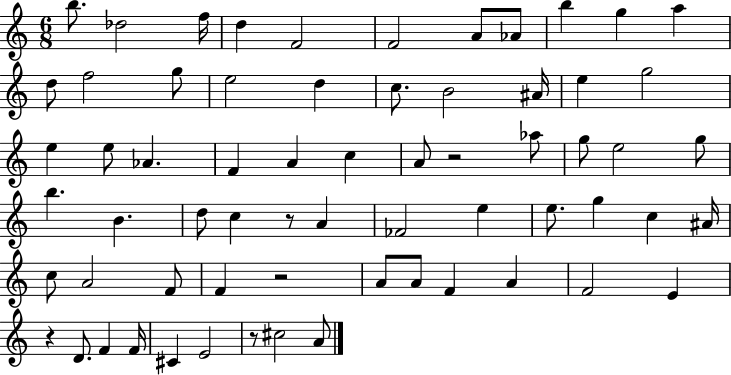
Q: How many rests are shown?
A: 5